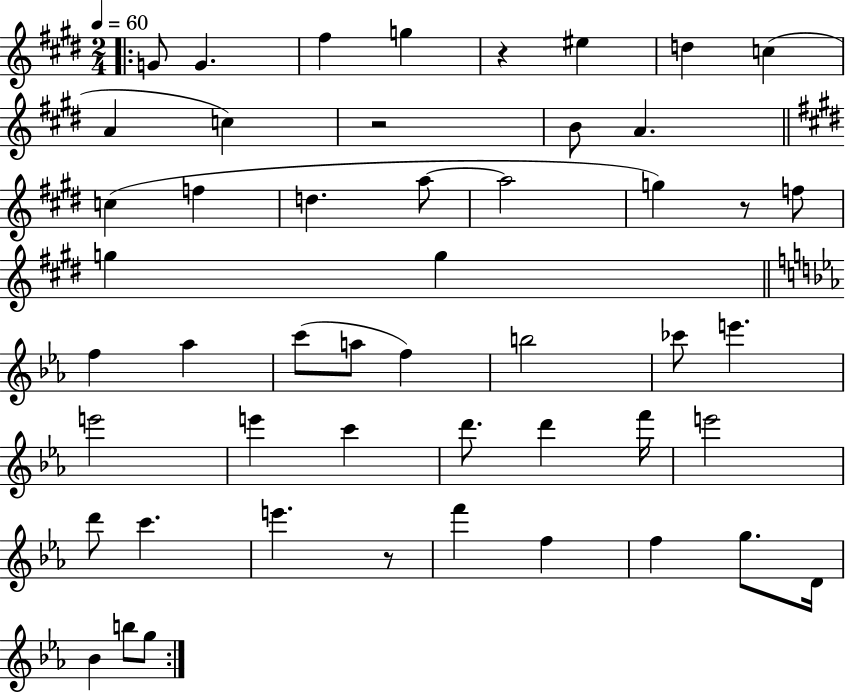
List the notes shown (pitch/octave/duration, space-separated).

G4/e G4/q. F#5/q G5/q R/q E#5/q D5/q C5/q A4/q C5/q R/h B4/e A4/q. C5/q F5/q D5/q. A5/e A5/h G5/q R/e F5/e G5/q G5/q F5/q Ab5/q C6/e A5/e F5/q B5/h Cb6/e E6/q. E6/h E6/q C6/q D6/e. D6/q F6/s E6/h D6/e C6/q. E6/q. R/e F6/q F5/q F5/q G5/e. D4/s Bb4/q B5/e G5/e